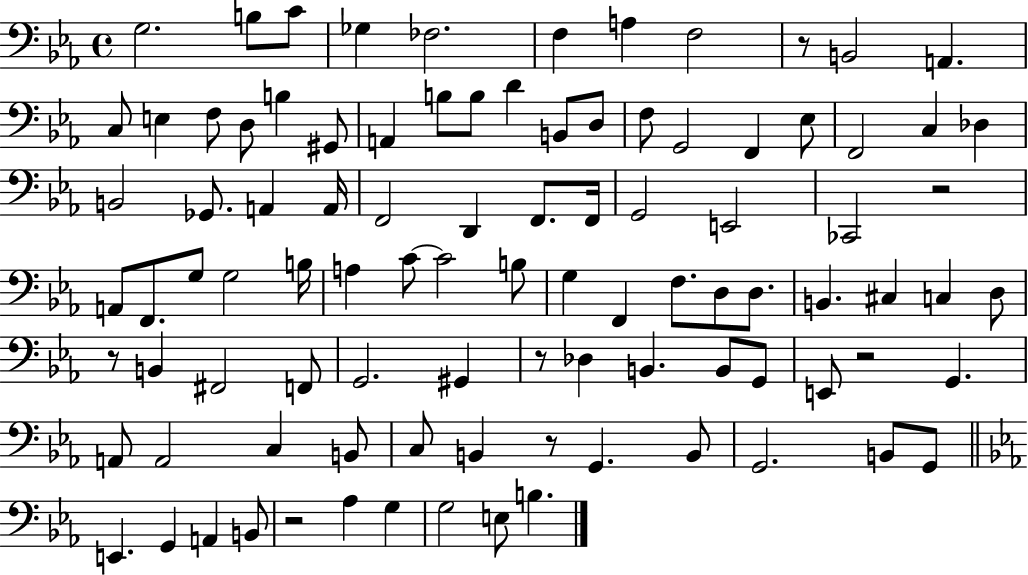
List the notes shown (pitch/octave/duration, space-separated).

G3/h. B3/e C4/e Gb3/q Fb3/h. F3/q A3/q F3/h R/e B2/h A2/q. C3/e E3/q F3/e D3/e B3/q G#2/e A2/q B3/e B3/e D4/q B2/e D3/e F3/e G2/h F2/q Eb3/e F2/h C3/q Db3/q B2/h Gb2/e. A2/q A2/s F2/h D2/q F2/e. F2/s G2/h E2/h Cb2/h R/h A2/e F2/e. G3/e G3/h B3/s A3/q C4/e C4/h B3/e G3/q F2/q F3/e. D3/e D3/e. B2/q. C#3/q C3/q D3/e R/e B2/q F#2/h F2/e G2/h. G#2/q R/e Db3/q B2/q. B2/e G2/e E2/e R/h G2/q. A2/e A2/h C3/q B2/e C3/e B2/q R/e G2/q. B2/e G2/h. B2/e G2/e E2/q. G2/q A2/q B2/e R/h Ab3/q G3/q G3/h E3/e B3/q.